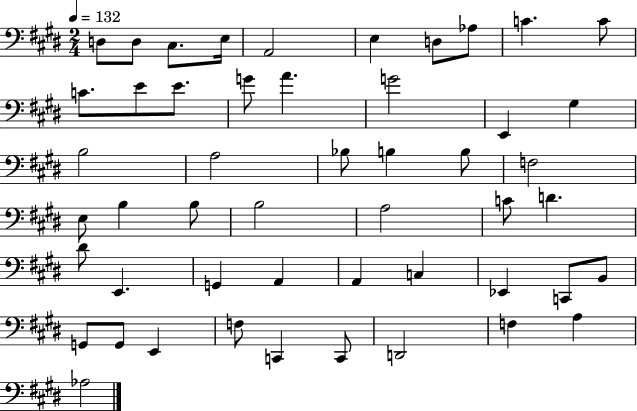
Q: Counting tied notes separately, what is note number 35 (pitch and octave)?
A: A2